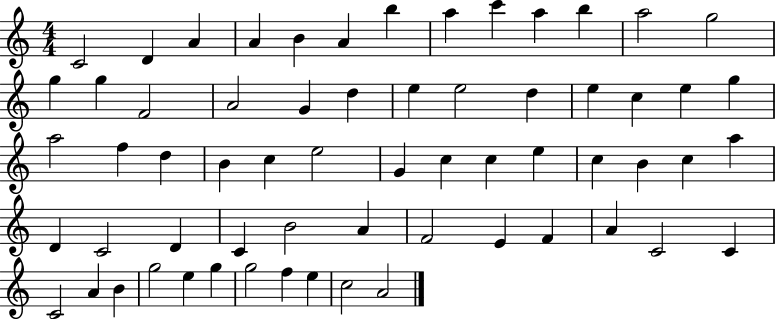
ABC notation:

X:1
T:
M:4/4
L:1/8
K:C
C4 D2 A2 | A2 B2 A2 b2 | a2 c'2 a2 b2 | a4 g4 |
g2 g2 F4 | A4 G2 d2 | e2 e4 d2 | e2 c2 e2 g2 |
a4 f2 d2 | B2 c2 e4 | G2 c2 c2 e2 | c2 B2 c2 a2 |
D2 C4 D2 | C2 B4 A2 | F4 E2 F2 | A2 C4 C2 |
C4 A2 B2 | g4 e2 g2 | g4 f2 e2 | c4 A4 |]